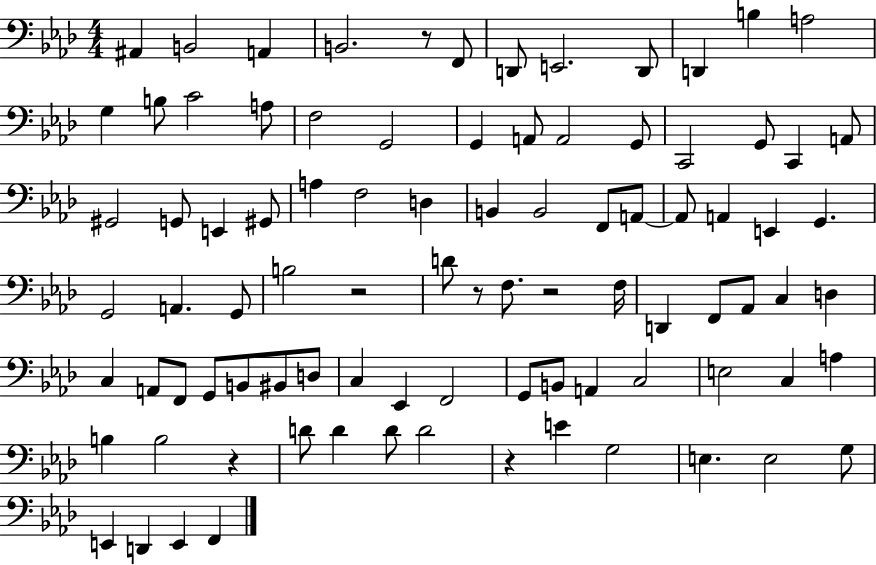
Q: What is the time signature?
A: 4/4